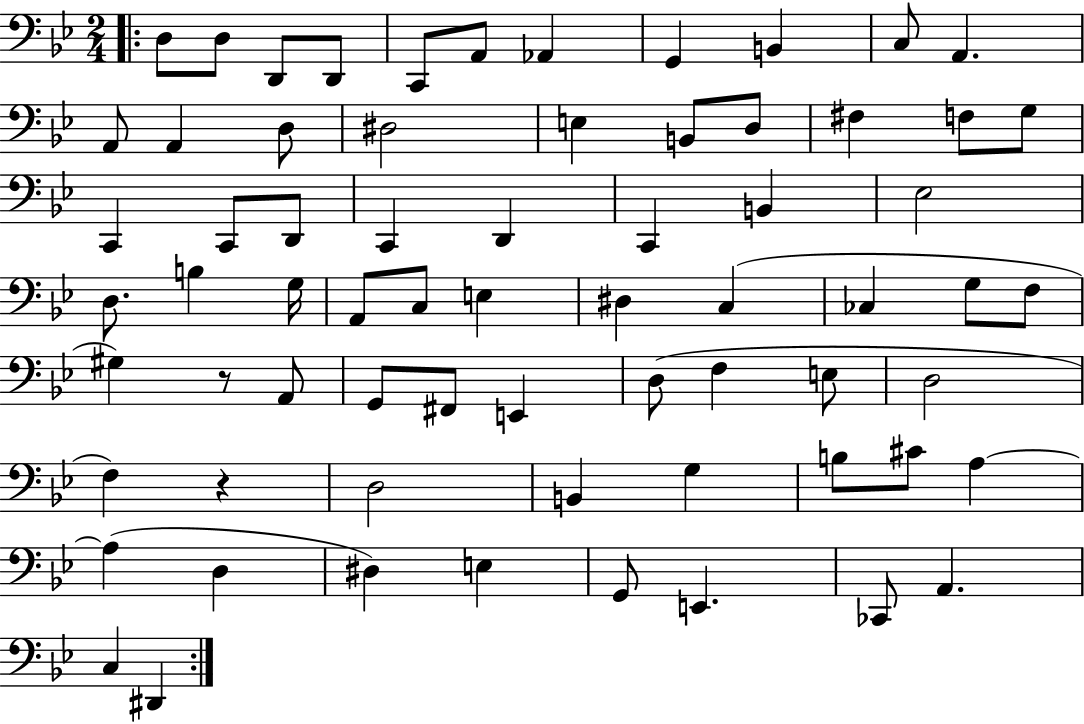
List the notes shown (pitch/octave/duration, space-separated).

D3/e D3/e D2/e D2/e C2/e A2/e Ab2/q G2/q B2/q C3/e A2/q. A2/e A2/q D3/e D#3/h E3/q B2/e D3/e F#3/q F3/e G3/e C2/q C2/e D2/e C2/q D2/q C2/q B2/q Eb3/h D3/e. B3/q G3/s A2/e C3/e E3/q D#3/q C3/q Cb3/q G3/e F3/e G#3/q R/e A2/e G2/e F#2/e E2/q D3/e F3/q E3/e D3/h F3/q R/q D3/h B2/q G3/q B3/e C#4/e A3/q A3/q D3/q D#3/q E3/q G2/e E2/q. Cb2/e A2/q. C3/q D#2/q